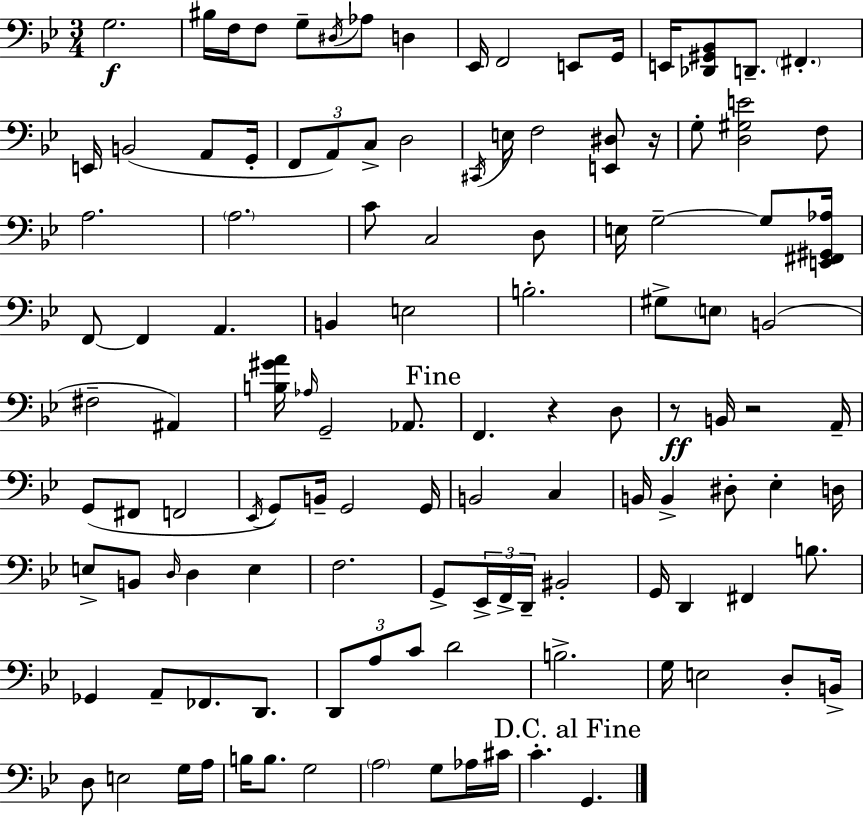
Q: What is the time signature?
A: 3/4